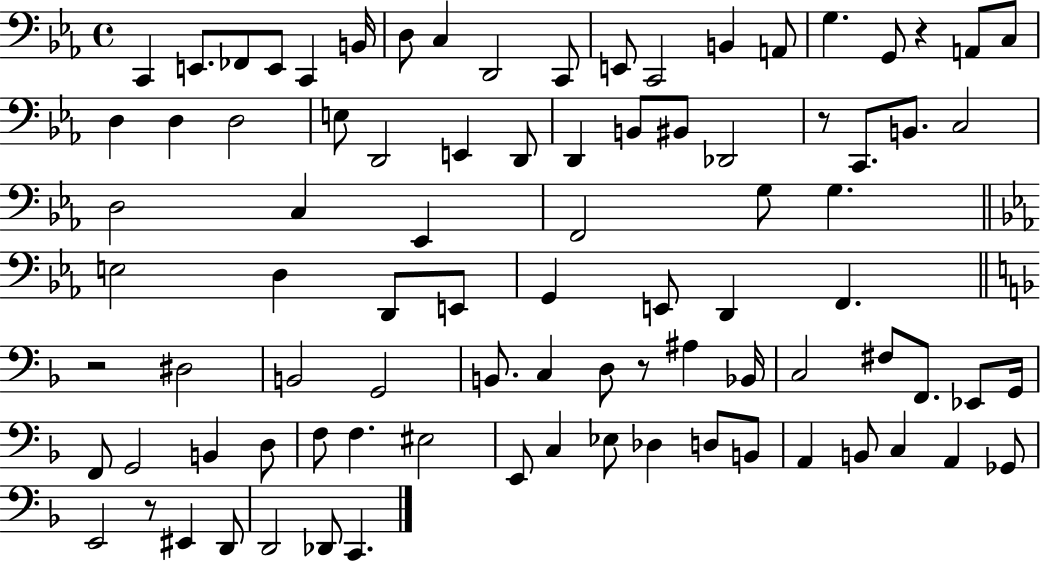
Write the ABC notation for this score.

X:1
T:
M:C
L:1/8
K:Eb clef=bass
C,,2 =E,,3/2 _F,, =E,, C,,2 =B,,/2 | D, C,2 D,,4 C,, | =E,, C,,4 =B,,2 =A,, | G,3 G,, z2 =A,, C, |
D,2 D,2 D,4 | =E, D,,4 =E,,2 D,, | D,,2 =B,, ^B,, _D,,4 | z C,,3/2 =B,,3/2 C,4 |
D,4 C,2 E,,2 | F,,4 G, G,3 ||
K:Eb clef=bass
=E,4 D,2 D,, =E,, | G,,2 =E,, D,,2 F,,3 ||
K:Dm clef=bass
z4 ^D,4 | =B,,4 G,,4 | =B,,3/2 C,2 D, z ^A,2 _B,,/2 | C,4 ^F, =F,,3/2 _E,, G,,/2 |
F,, G,,4 =B,,2 D, | F, F,3 ^E,4 | E,, C,2 _E, _D,2 =D, =B,, | A,,2 =B,, C,2 A,,2 _G,, |
E,,4 z ^E,,2 D,, | D,,4 _D,, C,,3 |]